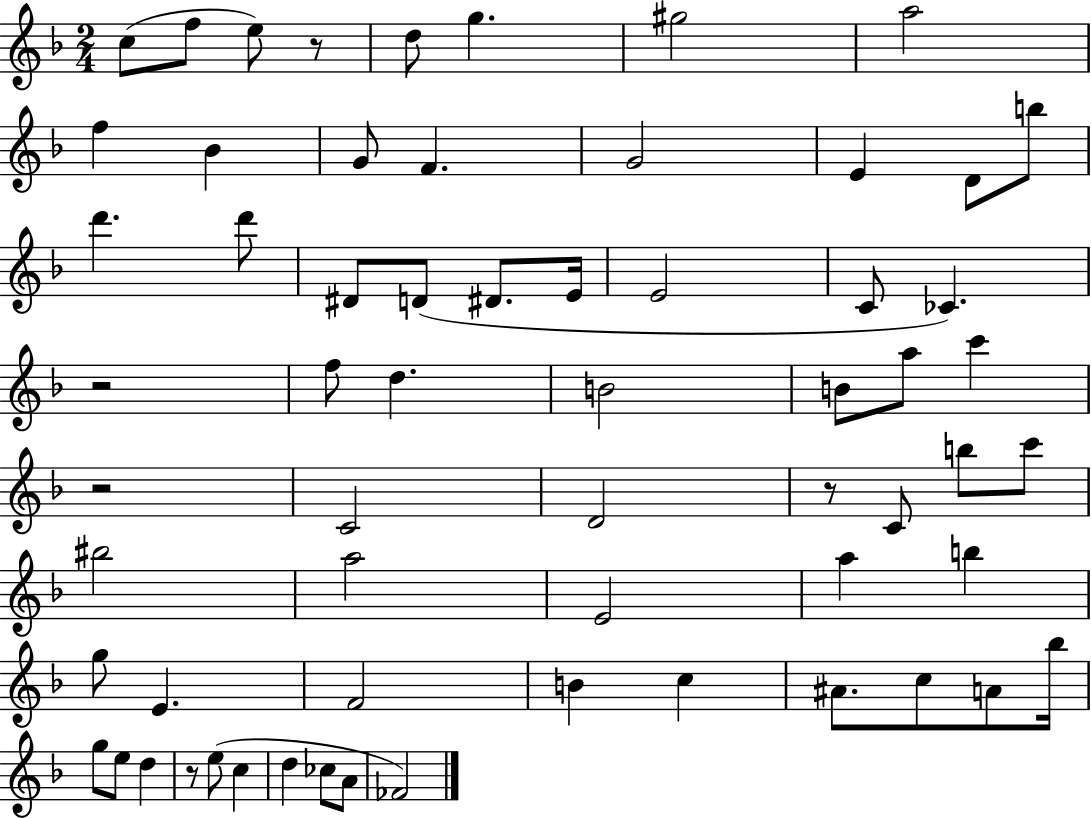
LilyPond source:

{
  \clef treble
  \numericTimeSignature
  \time 2/4
  \key f \major
  c''8( f''8 e''8) r8 | d''8 g''4. | gis''2 | a''2 | \break f''4 bes'4 | g'8 f'4. | g'2 | e'4 d'8 b''8 | \break d'''4. d'''8 | dis'8 d'8( dis'8. e'16 | e'2 | c'8 ces'4.) | \break r2 | f''8 d''4. | b'2 | b'8 a''8 c'''4 | \break r2 | c'2 | d'2 | r8 c'8 b''8 c'''8 | \break bis''2 | a''2 | e'2 | a''4 b''4 | \break g''8 e'4. | f'2 | b'4 c''4 | ais'8. c''8 a'8 bes''16 | \break g''8 e''8 d''4 | r8 e''8( c''4 | d''4 ces''8 a'8 | fes'2) | \break \bar "|."
}